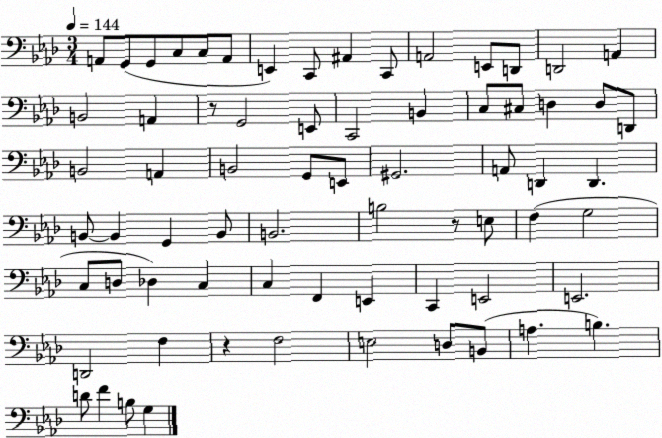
X:1
T:
M:3/4
L:1/8
Q:1/4=144
K:Ab clef=bass
=A,, (G,, G,, C, C, =A,, | =E,,2) C,, ^A,,2 C,, | =A,,4 =E,, =D,, | =D,,4 =A,,2 |
=B,,4 =A,,2 | z G,,4 =E,, | C,,4 =B,,2 | C, ^C, =D,2 =D, =D,, |
=B,,4 =A,,2 | =B,,4 G,, =E,, | ^G,,6 | =A,, =D,,2 =D,,3 |
=B,,- =B,,2 G,,2 =B,, | =B,,6 | =B,4 z =E, | (F,2 G,4 |
C, =D, _D,2) C,2 | C,2 F,,2 =E,,2 | C,,2 =E,,4 | =E,,6 |
=D,,4 F,2 | z2 F,4 | =E,4 =D, (=B,, | =A,3 =B,3) |
=D F2 =B, G,2 |]